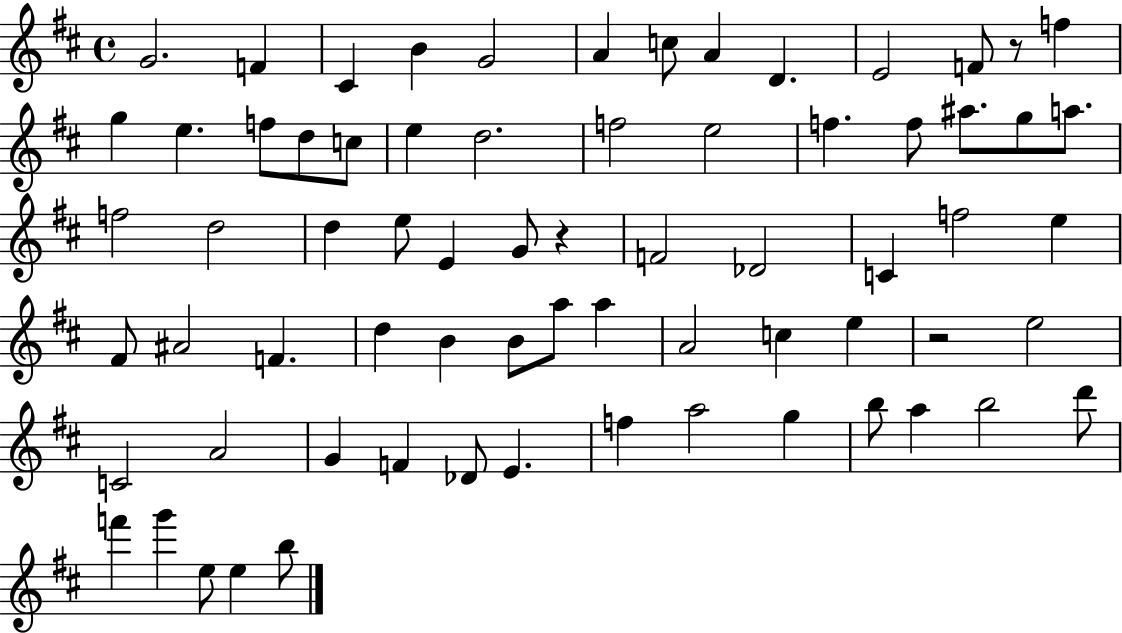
X:1
T:
M:C
L:1/8
K:D
G6 =F2 | C2 B2 G4 | A2 =c A2 D3 | E4 =F z =f2 |
g2 e3 =f d =c | e2 d6 | =f4 e4 | =f3 =f ^a3/2 g =a3/2 |
=f4 d4 | d2 e E2 G z2 | =F4 _D4 | =C2 =f4 e2 |
F ^A4 =F3 | d2 B2 B a a2 | A4 =c2 e2 | z4 e4 |
=C4 A4 | G2 =F2 _D E3 | =f2 a4 g2 | b a2 b4 d' |
=f'2 g'2 e e2 b |]